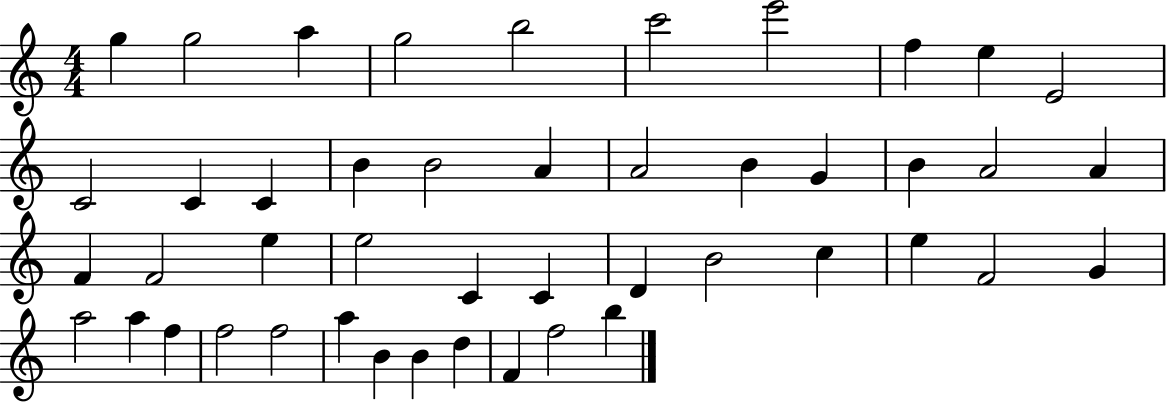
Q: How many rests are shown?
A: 0